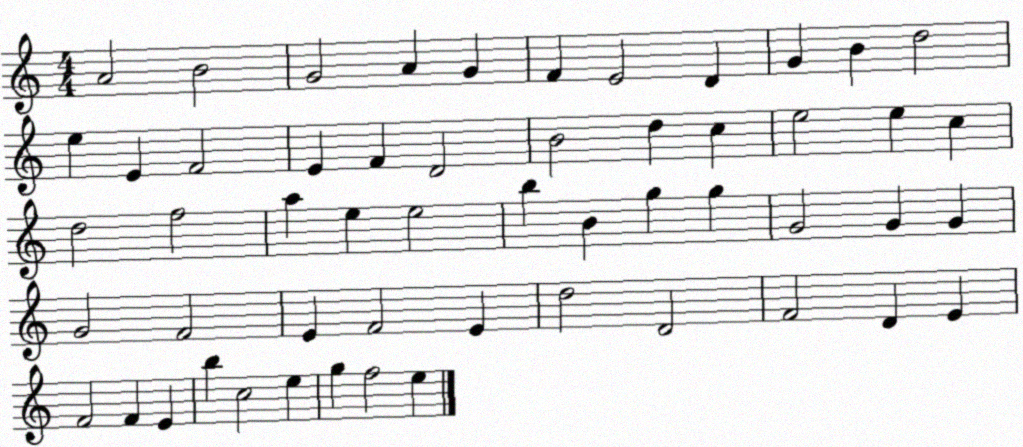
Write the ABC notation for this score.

X:1
T:
M:4/4
L:1/8
K:C
A4 B4 | G4 A2 G2 | F2 E4 D2 | G2 B2 d4 |
e2 E2 F4 | E2 F2 D4 | B4 d2 c2 | e4 e2 c2 |
d4 f4 | a2 e2 e4 | b2 B2 g2 g2 | G4 G2 G2 |
G4 F4 | E2 F4 E2 | d4 D4 | F4 D2 E2 |
F4 F2 E2 | b2 c4 e2 | g2 f4 e2 |]